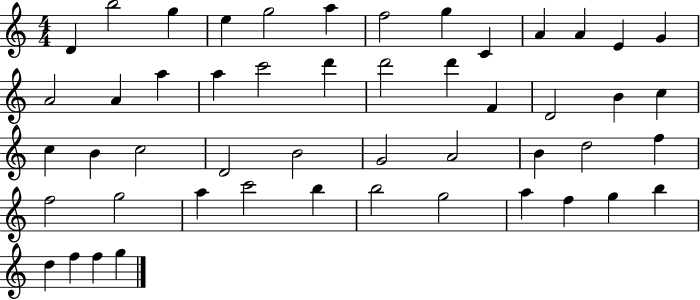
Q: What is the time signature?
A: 4/4